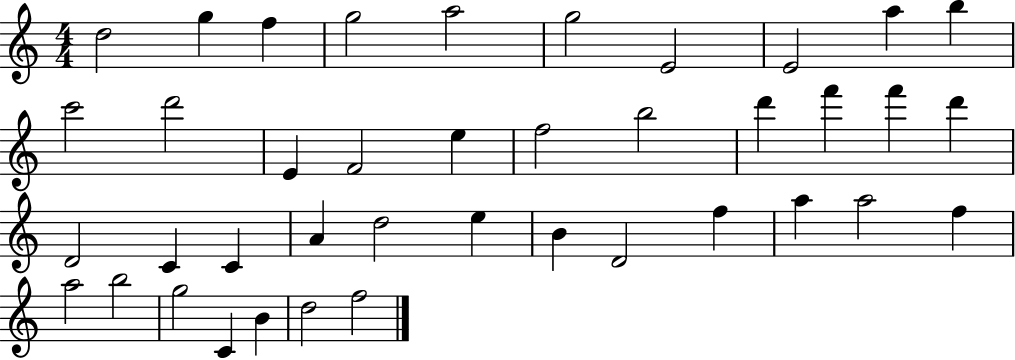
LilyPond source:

{
  \clef treble
  \numericTimeSignature
  \time 4/4
  \key c \major
  d''2 g''4 f''4 | g''2 a''2 | g''2 e'2 | e'2 a''4 b''4 | \break c'''2 d'''2 | e'4 f'2 e''4 | f''2 b''2 | d'''4 f'''4 f'''4 d'''4 | \break d'2 c'4 c'4 | a'4 d''2 e''4 | b'4 d'2 f''4 | a''4 a''2 f''4 | \break a''2 b''2 | g''2 c'4 b'4 | d''2 f''2 | \bar "|."
}